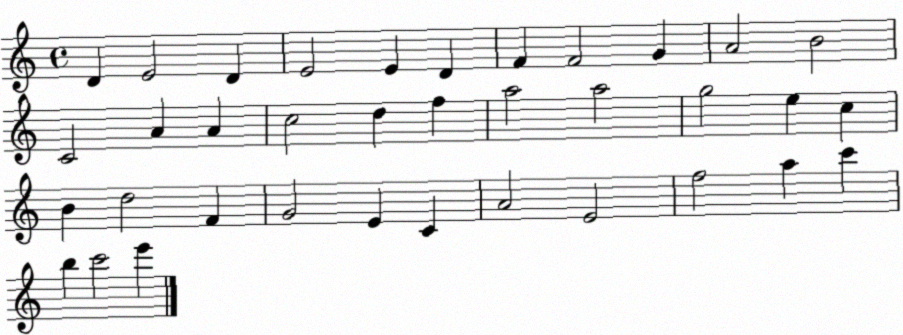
X:1
T:
M:C
L:1/8
K:C
D2 E4 D2 | E4 E2 D2 | F2 F4 G2 | A4 B4 |
C4 A2 A2 | c4 d2 f2 | a4 a4 | g4 e2 c2 |
B2 d4 F2 | G4 E2 C2 | A4 E4 | f4 a2 c'2 |
b2 c'4 e'2 |]